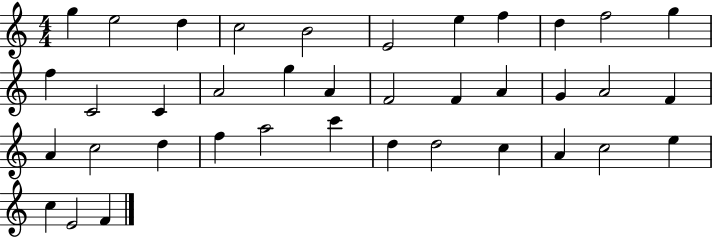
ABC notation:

X:1
T:
M:4/4
L:1/8
K:C
g2 e4 d2 | c4 B4 | E4 e2 f2 | d2 f4 g2 |
f2 C4 C2 | A4 g2 A2 | F4 F2 A2 | G2 A4 F2 |
A2 c4 d2 | f2 a4 c'2 | d2 d4 c2 | A2 c4 e2 |
c2 E4 F2 |]